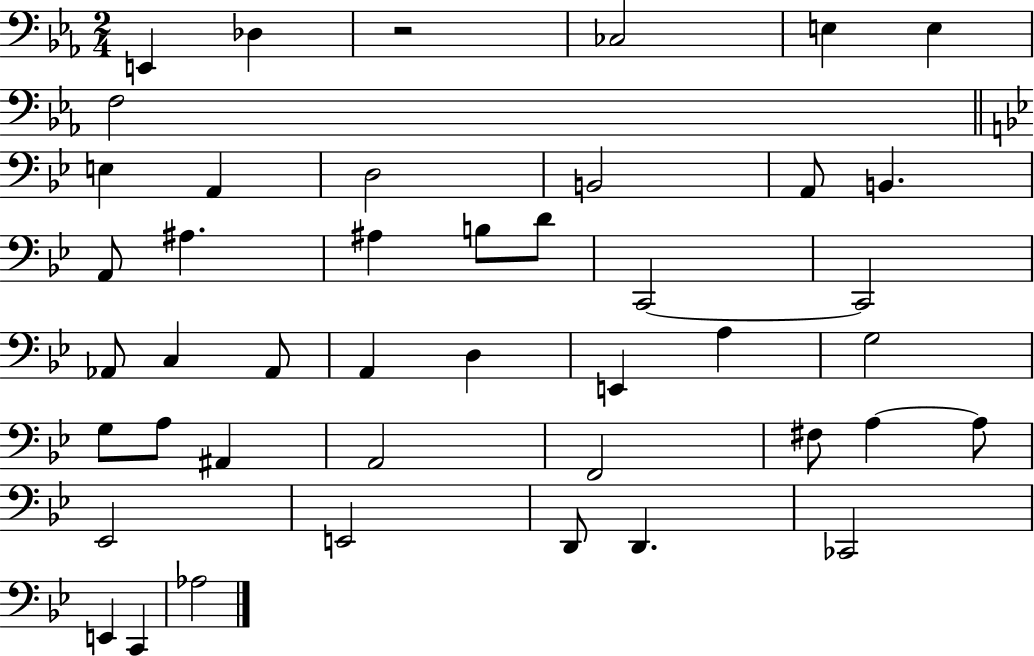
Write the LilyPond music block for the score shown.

{
  \clef bass
  \numericTimeSignature
  \time 2/4
  \key ees \major
  e,4 des4 | r2 | ces2 | e4 e4 | \break f2 | \bar "||" \break \key g \minor e4 a,4 | d2 | b,2 | a,8 b,4. | \break a,8 ais4. | ais4 b8 d'8 | c,2~ | c,2 | \break aes,8 c4 aes,8 | a,4 d4 | e,4 a4 | g2 | \break g8 a8 ais,4 | a,2 | f,2 | fis8 a4~ a8 | \break ees,2 | e,2 | d,8 d,4. | ces,2 | \break e,4 c,4 | aes2 | \bar "|."
}